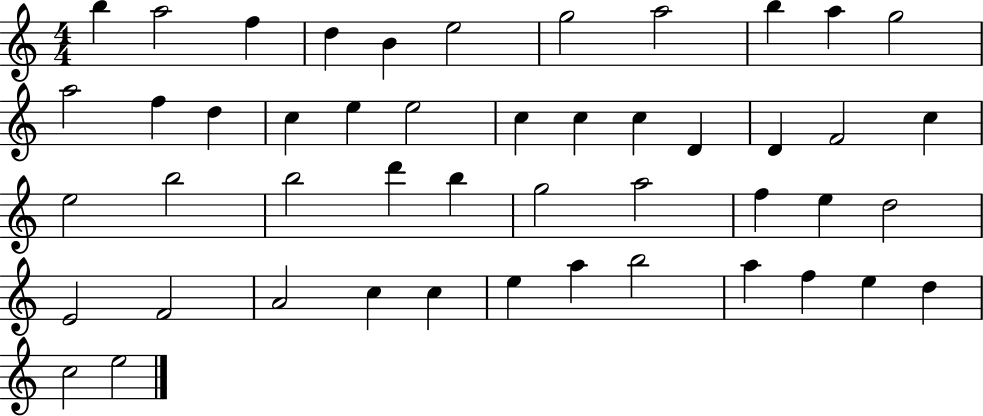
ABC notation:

X:1
T:
M:4/4
L:1/8
K:C
b2 a4 f2 | d2 B2 e4 | g4 a4 | b2 a2 g4 |
a4 f2 d2 | c2 e2 e4 | c2 c2 c2 D2 | D2 F4 c2 |
e4 b4 | b4 d'2 b2 | g4 a4 | f2 e2 d4 |
E4 F4 | A4 c2 c2 | e2 a2 b4 | a2 f2 e2 d2 |
c4 e4 |]